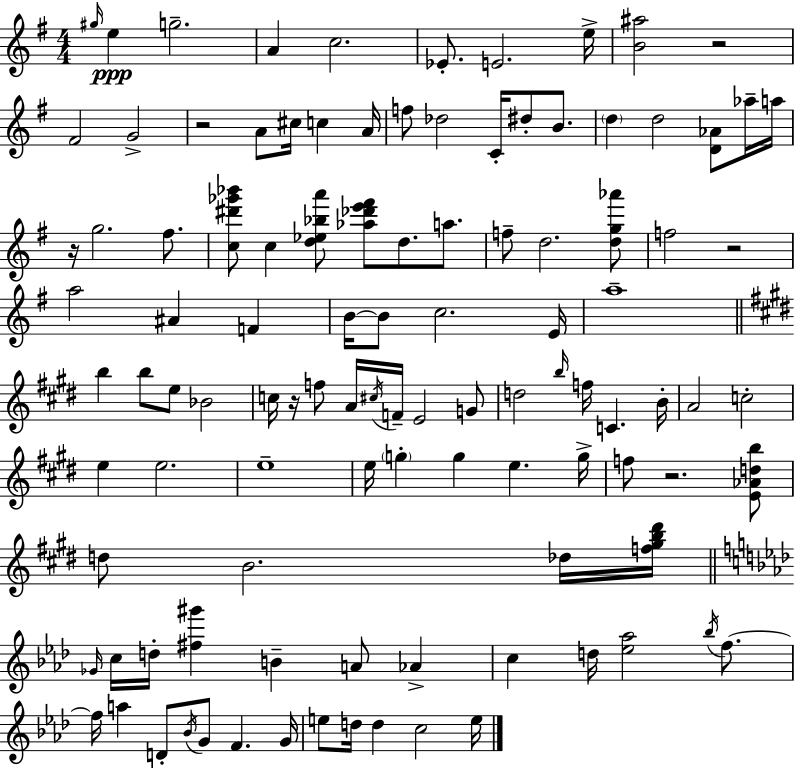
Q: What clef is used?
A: treble